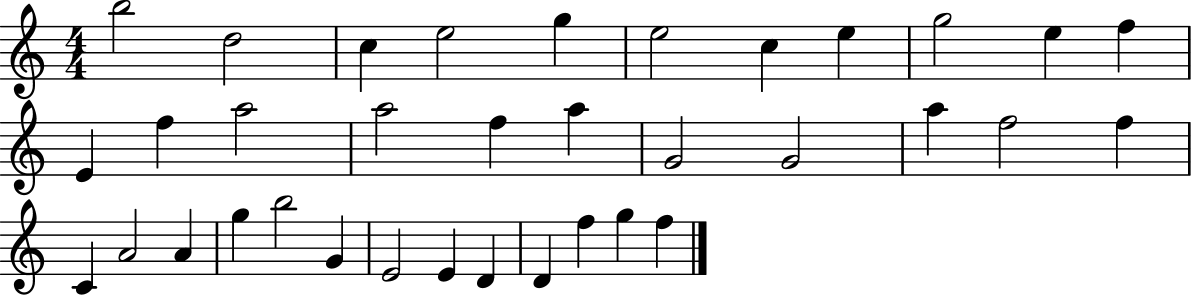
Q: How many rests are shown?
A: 0